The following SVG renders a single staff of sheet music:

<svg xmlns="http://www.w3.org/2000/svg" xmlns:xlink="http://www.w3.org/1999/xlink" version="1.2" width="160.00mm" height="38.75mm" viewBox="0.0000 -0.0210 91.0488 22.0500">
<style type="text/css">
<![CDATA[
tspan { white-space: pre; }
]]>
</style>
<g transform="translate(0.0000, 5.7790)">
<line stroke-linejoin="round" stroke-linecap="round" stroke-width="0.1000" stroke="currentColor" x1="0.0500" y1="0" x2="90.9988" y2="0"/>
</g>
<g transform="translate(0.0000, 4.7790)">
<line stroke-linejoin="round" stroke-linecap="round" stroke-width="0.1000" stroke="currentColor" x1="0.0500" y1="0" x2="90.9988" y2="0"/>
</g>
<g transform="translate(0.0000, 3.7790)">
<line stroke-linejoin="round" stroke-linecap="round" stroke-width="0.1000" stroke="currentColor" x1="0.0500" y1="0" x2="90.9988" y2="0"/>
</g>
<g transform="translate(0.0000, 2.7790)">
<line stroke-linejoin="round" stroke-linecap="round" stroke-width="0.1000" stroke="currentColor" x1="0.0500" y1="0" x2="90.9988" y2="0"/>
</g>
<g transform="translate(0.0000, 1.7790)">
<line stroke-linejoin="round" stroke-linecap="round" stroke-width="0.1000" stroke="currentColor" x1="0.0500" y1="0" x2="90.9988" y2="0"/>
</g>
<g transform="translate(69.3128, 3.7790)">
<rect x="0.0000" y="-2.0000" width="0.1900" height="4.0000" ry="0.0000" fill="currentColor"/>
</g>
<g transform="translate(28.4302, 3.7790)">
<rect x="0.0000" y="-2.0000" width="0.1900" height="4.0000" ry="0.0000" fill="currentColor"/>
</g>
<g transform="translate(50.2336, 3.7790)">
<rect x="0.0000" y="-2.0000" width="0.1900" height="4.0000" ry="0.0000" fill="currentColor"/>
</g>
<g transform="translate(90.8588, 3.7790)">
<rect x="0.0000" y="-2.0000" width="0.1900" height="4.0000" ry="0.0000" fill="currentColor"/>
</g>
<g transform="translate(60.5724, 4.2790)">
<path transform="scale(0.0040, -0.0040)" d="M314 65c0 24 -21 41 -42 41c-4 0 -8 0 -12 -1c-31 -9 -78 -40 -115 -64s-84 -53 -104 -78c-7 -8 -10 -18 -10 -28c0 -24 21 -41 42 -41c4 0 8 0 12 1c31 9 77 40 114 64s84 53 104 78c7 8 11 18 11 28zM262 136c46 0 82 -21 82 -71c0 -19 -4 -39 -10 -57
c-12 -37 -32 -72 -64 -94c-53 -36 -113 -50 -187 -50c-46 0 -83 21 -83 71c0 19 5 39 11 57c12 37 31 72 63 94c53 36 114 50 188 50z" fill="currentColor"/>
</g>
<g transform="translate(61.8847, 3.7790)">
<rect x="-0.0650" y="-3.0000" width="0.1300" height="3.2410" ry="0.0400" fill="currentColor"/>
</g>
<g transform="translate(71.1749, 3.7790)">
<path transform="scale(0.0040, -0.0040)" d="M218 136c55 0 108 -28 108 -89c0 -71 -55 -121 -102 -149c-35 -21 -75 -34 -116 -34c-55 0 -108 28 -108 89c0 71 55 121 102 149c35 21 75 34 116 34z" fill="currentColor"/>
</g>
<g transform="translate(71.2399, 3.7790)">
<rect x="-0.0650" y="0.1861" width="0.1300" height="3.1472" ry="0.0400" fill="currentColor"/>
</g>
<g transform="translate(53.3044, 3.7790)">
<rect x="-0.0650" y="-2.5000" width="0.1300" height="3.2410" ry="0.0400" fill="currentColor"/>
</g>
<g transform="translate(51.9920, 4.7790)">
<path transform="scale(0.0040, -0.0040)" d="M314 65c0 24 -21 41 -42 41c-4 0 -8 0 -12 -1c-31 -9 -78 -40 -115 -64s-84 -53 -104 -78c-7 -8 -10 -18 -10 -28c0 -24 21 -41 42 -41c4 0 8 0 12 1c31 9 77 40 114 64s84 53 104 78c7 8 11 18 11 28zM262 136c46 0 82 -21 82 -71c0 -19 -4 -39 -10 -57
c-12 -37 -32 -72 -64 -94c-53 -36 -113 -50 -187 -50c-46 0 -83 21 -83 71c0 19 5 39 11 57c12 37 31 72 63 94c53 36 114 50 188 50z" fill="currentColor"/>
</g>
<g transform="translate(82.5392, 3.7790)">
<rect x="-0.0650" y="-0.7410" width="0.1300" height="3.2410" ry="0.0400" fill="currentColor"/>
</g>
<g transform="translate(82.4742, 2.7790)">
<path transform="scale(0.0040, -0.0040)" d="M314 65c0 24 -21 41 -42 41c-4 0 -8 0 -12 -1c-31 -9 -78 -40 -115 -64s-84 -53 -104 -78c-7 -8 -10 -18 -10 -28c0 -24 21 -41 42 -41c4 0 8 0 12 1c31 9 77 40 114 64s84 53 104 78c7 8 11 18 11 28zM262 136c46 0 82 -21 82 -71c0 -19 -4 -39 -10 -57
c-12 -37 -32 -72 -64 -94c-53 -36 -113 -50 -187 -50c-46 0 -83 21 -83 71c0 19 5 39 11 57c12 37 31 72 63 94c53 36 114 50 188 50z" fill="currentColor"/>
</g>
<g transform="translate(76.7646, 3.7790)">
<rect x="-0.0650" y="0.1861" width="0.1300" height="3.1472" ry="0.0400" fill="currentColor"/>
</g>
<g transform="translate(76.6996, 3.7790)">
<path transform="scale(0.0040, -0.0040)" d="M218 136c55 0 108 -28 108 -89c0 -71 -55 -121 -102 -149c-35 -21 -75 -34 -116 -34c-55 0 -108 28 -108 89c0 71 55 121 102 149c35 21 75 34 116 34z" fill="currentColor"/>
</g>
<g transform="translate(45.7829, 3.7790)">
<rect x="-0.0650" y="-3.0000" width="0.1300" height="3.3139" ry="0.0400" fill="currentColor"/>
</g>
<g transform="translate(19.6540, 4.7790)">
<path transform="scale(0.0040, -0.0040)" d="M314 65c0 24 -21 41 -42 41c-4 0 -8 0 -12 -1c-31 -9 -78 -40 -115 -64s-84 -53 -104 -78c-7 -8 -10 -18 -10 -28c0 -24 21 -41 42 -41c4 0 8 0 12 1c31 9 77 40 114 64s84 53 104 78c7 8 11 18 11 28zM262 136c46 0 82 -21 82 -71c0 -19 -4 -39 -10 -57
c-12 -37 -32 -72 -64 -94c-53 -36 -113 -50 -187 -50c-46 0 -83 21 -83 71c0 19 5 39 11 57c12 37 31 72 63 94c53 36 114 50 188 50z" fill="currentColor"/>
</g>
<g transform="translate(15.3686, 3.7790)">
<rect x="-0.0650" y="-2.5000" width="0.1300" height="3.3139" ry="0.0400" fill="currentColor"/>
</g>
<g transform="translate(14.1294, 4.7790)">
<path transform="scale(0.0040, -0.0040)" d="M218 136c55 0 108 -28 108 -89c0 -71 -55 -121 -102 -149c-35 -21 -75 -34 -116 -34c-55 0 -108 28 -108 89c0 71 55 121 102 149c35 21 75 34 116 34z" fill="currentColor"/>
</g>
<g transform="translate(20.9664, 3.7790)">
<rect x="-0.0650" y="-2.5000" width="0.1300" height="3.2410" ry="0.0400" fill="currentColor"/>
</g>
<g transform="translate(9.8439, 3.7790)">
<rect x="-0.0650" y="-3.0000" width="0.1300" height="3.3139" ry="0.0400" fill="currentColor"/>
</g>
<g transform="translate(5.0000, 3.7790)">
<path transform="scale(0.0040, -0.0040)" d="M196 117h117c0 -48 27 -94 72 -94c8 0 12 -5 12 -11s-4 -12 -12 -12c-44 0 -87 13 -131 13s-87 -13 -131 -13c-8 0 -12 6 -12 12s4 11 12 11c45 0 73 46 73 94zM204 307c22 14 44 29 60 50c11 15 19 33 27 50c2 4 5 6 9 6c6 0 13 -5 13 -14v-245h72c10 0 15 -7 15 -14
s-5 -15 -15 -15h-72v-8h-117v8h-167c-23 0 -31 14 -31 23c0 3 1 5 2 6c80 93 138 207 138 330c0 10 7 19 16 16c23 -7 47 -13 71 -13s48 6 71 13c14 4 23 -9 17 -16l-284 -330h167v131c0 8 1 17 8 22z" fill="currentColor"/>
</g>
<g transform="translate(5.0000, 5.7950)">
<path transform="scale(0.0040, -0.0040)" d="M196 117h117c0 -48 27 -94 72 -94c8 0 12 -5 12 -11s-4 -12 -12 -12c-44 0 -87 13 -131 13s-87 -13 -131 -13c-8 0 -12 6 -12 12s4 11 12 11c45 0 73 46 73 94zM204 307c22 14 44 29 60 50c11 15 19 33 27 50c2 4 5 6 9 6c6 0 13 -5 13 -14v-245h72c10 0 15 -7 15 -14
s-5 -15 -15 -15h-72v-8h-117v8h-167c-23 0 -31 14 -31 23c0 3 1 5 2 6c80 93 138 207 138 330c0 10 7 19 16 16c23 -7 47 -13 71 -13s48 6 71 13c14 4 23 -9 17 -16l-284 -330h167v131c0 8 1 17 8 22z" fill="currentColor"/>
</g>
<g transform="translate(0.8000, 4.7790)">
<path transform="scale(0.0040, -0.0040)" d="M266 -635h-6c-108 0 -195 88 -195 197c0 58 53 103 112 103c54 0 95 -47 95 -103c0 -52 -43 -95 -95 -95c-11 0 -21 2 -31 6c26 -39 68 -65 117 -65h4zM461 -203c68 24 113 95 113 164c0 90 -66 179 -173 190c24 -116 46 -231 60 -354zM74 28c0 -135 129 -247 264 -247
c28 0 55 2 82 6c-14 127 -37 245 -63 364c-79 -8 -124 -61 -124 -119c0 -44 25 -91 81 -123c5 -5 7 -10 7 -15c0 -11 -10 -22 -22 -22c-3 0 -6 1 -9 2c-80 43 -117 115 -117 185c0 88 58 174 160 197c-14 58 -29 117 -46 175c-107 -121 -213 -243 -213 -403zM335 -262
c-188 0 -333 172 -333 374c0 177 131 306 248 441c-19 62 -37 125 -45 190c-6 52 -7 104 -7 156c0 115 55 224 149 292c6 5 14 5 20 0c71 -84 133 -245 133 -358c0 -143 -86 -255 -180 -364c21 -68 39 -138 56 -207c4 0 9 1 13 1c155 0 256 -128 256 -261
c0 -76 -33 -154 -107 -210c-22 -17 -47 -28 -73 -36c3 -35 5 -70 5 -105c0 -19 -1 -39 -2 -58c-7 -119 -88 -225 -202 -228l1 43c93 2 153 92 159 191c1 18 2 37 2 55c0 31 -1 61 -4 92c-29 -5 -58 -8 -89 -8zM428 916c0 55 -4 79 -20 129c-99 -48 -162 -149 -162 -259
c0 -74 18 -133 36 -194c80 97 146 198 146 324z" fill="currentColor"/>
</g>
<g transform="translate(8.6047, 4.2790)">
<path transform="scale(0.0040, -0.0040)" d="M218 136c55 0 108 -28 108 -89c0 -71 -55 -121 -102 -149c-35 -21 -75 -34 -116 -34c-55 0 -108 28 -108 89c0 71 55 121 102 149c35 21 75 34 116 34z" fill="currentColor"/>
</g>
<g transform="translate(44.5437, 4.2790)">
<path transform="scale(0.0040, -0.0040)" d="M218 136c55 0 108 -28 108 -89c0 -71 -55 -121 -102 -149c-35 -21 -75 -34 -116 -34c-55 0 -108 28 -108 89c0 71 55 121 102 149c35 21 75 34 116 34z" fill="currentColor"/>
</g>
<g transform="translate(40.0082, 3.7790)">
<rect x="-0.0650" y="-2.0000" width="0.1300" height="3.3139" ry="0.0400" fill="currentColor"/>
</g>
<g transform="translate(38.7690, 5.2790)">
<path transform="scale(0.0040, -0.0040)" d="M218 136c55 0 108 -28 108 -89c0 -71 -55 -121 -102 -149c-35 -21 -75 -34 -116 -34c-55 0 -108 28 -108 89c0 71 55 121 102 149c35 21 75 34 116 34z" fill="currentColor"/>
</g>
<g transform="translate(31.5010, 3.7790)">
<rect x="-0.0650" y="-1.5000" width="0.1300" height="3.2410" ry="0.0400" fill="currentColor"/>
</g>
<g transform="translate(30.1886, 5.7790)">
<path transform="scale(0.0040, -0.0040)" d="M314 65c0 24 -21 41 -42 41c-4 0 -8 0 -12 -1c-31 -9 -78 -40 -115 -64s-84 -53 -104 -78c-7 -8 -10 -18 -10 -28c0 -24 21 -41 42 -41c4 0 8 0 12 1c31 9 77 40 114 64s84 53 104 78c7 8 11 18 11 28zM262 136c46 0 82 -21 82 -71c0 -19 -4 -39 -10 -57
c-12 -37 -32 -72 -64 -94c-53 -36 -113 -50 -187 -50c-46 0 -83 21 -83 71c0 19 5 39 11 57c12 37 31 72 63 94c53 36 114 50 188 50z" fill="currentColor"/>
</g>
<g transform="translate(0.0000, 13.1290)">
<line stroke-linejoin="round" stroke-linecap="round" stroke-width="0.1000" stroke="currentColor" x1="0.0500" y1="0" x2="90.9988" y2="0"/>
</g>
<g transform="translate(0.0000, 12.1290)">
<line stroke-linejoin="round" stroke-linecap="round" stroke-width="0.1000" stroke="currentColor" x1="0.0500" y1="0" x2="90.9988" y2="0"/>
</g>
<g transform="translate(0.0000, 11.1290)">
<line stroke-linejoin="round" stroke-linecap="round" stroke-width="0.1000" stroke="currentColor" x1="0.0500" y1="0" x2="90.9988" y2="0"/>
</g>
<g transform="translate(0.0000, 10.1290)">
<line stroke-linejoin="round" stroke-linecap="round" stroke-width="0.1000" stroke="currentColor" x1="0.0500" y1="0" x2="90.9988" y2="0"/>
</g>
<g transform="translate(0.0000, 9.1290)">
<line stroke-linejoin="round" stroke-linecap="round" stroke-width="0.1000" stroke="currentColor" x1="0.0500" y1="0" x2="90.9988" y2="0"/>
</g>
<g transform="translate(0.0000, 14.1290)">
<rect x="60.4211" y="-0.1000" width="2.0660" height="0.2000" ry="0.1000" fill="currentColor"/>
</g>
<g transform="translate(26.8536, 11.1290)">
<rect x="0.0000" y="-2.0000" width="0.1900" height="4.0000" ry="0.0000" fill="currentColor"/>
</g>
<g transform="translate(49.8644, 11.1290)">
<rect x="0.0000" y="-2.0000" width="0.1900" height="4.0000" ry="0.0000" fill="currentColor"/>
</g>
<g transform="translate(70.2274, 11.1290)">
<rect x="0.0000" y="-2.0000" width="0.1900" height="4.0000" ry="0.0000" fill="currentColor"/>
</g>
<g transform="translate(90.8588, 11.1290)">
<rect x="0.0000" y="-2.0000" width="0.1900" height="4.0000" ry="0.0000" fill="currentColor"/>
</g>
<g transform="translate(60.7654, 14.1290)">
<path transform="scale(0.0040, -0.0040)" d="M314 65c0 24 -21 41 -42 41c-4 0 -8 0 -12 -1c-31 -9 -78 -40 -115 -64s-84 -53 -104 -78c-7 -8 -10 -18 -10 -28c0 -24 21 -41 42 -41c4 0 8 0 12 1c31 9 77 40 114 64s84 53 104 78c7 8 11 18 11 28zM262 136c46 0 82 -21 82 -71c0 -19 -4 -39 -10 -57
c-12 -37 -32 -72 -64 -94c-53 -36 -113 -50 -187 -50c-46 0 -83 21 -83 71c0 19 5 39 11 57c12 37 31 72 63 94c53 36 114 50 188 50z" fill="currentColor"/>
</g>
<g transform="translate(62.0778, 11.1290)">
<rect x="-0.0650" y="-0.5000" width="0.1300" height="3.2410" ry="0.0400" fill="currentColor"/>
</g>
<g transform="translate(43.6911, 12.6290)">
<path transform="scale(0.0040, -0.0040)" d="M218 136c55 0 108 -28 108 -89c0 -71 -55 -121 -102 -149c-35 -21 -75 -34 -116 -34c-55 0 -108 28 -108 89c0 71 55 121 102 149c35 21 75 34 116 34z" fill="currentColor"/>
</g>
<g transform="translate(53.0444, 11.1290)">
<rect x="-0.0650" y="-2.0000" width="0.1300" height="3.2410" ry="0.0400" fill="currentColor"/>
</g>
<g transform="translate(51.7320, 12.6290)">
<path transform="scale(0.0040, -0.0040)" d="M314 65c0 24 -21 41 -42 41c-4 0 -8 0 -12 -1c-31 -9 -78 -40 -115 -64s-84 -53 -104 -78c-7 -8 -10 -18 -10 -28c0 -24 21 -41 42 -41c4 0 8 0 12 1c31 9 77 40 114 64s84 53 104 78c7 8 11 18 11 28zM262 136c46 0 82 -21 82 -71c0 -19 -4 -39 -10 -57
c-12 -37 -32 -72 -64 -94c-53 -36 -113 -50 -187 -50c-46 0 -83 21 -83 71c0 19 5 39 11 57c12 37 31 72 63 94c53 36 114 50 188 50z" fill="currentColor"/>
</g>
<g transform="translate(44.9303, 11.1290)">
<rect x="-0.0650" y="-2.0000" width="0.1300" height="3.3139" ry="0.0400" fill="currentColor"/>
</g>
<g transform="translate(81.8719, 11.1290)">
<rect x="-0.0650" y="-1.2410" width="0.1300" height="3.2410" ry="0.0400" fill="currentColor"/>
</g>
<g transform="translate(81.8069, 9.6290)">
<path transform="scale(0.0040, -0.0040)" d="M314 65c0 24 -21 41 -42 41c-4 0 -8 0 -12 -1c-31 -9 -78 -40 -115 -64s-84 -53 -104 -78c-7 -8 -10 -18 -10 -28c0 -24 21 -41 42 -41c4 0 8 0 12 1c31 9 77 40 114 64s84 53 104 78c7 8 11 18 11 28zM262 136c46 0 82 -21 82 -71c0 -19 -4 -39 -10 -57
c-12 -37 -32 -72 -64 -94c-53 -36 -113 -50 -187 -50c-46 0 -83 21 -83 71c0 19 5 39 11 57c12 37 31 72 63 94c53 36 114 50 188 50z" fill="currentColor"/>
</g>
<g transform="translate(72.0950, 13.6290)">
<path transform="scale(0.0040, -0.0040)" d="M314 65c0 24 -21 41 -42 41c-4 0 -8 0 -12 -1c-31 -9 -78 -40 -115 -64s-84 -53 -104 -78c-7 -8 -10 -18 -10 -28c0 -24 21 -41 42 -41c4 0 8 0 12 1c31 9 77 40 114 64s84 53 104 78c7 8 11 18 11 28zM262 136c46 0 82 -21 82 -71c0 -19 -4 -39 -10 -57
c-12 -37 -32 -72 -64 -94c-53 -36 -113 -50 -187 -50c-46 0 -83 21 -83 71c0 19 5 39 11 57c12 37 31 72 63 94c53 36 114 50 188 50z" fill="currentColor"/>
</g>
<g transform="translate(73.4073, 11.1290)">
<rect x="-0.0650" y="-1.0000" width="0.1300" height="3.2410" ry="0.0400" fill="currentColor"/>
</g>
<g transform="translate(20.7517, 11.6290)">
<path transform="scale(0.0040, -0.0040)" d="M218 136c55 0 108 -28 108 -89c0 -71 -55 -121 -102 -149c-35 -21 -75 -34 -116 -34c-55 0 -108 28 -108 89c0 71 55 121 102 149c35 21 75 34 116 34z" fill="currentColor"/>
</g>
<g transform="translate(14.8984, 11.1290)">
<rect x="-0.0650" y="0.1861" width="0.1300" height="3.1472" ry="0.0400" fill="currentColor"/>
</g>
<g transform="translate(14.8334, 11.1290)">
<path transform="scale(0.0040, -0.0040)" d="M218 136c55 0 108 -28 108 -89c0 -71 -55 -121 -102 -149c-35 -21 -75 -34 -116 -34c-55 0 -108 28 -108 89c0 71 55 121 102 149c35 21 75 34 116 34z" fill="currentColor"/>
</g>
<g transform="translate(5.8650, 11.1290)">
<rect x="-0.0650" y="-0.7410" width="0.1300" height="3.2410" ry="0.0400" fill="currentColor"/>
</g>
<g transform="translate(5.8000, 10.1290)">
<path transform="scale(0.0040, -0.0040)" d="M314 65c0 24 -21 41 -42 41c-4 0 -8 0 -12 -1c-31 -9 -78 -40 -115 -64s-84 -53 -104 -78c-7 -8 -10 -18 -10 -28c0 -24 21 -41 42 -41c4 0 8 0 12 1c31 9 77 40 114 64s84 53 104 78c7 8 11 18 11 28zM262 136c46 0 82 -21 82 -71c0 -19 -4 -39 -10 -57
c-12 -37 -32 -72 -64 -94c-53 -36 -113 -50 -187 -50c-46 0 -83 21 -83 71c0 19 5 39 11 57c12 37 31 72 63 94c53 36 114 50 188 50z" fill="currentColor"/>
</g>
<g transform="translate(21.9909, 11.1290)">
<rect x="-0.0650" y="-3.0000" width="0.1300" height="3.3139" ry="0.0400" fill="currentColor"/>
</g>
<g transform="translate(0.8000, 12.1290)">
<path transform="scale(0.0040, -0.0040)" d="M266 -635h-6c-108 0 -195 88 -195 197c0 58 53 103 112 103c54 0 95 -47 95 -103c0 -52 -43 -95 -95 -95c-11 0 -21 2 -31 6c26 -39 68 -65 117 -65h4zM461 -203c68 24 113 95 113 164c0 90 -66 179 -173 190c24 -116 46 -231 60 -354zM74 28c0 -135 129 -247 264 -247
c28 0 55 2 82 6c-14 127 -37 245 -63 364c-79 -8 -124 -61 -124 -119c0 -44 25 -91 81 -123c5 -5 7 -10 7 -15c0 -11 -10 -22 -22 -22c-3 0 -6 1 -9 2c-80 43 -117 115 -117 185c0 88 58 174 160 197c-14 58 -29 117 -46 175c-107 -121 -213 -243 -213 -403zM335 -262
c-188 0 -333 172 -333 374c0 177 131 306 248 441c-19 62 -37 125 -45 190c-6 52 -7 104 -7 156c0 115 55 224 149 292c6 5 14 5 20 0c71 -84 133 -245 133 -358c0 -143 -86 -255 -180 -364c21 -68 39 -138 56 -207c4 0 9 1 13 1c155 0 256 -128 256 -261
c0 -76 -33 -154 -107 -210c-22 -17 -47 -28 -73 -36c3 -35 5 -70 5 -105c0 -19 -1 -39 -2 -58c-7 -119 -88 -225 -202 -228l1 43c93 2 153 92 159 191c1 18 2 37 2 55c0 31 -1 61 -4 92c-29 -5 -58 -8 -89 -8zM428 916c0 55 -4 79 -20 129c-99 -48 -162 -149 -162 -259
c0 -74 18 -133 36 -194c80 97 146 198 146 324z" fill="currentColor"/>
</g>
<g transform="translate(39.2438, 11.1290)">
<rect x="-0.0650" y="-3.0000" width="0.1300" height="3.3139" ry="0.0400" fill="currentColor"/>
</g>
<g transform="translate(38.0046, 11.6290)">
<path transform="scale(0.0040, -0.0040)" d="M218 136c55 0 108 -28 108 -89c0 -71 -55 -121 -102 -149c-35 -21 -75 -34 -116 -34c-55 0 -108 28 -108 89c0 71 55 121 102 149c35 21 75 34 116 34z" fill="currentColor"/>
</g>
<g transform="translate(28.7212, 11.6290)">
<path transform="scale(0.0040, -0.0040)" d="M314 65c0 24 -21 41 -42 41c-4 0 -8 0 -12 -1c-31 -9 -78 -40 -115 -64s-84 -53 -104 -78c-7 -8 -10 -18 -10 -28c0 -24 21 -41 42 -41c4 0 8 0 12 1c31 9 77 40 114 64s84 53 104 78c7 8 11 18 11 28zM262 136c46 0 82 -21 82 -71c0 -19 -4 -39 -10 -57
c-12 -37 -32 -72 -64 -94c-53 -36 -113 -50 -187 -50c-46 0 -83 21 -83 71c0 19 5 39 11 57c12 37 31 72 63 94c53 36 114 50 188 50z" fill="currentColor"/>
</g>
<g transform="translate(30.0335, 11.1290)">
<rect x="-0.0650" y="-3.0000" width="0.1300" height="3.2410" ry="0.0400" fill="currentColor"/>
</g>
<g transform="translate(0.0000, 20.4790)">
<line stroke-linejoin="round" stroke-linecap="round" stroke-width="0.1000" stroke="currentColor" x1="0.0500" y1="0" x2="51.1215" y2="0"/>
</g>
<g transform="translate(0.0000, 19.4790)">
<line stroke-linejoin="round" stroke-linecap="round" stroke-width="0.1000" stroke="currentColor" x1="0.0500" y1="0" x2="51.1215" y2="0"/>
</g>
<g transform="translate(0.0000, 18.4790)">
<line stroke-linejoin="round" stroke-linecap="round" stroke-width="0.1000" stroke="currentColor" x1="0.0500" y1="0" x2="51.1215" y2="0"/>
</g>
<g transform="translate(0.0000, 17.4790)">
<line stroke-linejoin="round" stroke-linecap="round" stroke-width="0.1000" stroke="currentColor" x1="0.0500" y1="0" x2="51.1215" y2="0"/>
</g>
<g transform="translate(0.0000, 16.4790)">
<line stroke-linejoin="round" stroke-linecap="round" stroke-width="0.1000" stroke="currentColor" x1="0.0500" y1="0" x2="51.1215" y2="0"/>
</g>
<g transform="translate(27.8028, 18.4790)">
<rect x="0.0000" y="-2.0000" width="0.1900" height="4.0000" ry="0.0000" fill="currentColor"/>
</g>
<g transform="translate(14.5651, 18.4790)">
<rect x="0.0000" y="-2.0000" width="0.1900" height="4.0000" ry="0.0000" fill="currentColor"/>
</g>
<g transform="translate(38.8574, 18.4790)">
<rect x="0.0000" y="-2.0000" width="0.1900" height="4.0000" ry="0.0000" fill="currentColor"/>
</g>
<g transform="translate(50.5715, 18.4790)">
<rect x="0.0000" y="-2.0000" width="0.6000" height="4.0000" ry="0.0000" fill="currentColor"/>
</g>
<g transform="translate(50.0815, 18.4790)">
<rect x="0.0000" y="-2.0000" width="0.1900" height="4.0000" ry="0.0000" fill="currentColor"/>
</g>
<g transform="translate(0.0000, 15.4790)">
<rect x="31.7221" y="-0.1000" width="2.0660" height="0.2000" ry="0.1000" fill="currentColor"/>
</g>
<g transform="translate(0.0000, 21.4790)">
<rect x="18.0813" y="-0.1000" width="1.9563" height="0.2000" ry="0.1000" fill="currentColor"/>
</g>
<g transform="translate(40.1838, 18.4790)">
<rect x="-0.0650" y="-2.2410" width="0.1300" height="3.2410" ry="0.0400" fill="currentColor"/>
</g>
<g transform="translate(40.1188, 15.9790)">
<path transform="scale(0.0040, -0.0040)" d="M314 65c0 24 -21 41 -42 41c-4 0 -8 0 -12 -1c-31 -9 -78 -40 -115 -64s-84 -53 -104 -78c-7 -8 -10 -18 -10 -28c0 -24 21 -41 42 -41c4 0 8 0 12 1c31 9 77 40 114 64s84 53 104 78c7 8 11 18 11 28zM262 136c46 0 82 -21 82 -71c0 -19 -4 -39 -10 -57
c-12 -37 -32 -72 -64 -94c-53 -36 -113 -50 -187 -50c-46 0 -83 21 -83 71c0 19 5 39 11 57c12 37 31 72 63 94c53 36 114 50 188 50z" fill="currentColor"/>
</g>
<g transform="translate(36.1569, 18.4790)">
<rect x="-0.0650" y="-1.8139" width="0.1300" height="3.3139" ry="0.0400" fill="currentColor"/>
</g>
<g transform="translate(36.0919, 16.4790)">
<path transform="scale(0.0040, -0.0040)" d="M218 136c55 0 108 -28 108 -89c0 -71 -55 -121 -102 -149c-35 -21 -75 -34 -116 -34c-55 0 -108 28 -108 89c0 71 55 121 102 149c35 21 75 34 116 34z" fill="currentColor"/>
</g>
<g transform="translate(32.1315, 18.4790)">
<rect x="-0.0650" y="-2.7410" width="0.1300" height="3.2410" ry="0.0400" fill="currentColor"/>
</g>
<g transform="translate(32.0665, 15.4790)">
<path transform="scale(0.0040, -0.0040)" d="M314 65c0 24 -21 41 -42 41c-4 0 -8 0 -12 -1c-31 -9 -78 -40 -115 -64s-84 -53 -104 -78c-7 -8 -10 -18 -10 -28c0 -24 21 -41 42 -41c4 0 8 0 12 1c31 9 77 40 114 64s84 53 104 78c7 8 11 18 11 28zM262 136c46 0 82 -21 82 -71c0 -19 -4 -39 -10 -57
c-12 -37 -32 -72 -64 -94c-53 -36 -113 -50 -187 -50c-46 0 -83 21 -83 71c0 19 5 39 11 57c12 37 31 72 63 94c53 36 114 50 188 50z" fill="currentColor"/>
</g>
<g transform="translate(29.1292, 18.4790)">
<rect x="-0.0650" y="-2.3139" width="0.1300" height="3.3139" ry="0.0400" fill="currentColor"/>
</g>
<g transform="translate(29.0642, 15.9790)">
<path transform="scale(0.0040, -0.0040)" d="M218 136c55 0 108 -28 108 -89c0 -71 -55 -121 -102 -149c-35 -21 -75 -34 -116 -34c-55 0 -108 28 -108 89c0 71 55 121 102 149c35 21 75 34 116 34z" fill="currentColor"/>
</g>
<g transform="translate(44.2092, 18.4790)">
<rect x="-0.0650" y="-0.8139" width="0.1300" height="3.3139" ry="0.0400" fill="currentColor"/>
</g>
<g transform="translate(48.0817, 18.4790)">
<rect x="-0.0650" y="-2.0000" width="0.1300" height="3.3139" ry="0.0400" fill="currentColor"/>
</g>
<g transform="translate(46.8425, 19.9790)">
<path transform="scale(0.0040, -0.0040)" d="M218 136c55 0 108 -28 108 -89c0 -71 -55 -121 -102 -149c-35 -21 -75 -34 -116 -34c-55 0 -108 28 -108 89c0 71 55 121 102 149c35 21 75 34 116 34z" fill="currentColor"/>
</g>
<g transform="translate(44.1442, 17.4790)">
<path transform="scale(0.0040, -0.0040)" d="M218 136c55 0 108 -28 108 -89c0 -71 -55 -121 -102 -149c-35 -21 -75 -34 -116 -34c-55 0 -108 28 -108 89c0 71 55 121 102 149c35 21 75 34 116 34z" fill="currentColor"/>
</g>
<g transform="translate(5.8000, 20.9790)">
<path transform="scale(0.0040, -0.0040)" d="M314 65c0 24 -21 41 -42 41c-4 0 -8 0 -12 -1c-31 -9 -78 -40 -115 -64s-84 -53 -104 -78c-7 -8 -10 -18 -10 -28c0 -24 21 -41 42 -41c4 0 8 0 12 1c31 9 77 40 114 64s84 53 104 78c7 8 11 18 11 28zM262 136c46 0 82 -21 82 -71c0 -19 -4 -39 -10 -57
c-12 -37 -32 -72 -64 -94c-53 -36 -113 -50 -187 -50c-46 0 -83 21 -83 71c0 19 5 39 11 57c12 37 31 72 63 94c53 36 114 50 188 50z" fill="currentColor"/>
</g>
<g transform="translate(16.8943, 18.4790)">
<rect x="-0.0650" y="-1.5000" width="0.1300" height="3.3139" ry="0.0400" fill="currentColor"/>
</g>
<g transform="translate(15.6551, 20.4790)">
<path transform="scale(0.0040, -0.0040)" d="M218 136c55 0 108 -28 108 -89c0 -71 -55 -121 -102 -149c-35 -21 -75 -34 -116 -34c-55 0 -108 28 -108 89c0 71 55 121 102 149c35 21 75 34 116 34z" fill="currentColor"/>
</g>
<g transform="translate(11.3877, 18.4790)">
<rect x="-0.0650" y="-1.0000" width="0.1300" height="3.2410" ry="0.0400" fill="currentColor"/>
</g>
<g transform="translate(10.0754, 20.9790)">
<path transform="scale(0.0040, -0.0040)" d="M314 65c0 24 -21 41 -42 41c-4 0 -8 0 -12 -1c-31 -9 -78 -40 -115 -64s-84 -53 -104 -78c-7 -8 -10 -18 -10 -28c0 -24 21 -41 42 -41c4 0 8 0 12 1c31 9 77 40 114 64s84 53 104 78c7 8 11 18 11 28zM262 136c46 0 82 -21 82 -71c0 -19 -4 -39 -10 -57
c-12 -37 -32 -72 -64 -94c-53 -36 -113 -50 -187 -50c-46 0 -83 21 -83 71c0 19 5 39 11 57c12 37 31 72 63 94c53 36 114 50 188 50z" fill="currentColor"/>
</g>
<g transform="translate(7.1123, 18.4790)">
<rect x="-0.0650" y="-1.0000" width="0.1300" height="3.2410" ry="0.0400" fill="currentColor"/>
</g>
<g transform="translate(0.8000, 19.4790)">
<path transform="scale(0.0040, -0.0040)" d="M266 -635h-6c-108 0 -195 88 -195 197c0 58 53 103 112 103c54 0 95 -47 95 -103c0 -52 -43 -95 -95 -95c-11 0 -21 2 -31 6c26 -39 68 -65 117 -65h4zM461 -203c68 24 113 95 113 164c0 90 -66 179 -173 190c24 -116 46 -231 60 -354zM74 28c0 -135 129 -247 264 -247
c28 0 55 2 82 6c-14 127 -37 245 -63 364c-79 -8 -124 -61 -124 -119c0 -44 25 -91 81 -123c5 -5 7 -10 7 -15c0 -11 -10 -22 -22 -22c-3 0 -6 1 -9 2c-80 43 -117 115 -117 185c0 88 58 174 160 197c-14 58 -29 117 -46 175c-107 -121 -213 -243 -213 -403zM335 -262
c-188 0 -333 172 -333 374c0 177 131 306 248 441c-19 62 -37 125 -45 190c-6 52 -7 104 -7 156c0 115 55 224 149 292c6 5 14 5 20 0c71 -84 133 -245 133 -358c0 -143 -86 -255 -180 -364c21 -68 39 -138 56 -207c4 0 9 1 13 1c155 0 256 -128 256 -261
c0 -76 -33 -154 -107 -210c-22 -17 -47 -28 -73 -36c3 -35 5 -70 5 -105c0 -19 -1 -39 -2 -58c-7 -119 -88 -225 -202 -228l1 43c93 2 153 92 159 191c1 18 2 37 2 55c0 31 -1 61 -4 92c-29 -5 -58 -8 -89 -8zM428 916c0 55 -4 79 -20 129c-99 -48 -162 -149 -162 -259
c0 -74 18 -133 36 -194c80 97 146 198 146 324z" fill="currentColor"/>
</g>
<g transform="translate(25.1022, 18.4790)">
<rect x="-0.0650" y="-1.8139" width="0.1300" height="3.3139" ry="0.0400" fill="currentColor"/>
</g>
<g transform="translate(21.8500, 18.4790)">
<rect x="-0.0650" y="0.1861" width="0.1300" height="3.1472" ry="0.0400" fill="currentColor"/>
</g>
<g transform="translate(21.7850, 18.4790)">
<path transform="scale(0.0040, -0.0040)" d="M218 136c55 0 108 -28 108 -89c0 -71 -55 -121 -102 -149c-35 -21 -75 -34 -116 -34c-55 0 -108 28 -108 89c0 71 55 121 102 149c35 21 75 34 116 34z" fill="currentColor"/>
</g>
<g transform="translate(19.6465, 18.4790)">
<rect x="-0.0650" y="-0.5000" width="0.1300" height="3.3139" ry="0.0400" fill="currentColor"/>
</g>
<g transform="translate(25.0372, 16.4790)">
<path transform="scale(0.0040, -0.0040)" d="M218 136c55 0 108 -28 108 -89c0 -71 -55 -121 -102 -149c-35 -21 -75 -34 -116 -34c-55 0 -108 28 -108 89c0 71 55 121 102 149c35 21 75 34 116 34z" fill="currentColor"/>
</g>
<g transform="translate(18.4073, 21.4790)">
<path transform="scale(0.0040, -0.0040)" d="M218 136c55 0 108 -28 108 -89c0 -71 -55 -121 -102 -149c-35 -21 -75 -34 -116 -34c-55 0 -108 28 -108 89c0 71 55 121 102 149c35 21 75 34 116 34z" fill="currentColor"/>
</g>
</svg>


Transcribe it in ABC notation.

X:1
T:
M:4/4
L:1/8
K:C
A2 G2 G4 | E4 F2 A2 | G4 A4 | B2 B2 d4 |
d4 B2 A2 | A4 A2 F2 | F4 C4 | D4 e4 |
D4 D4 | E2 C2 B2 f2 | g2 a4 f2 | g4 d2 F2 |]